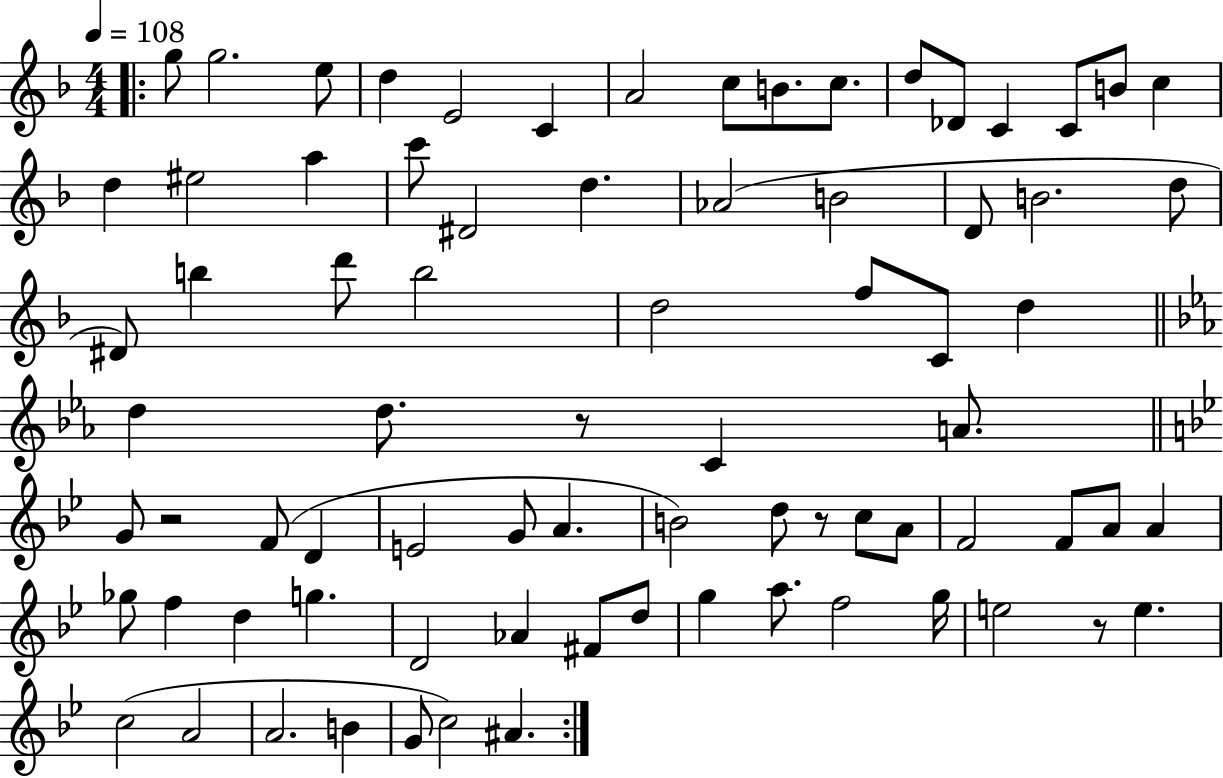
G5/e G5/h. E5/e D5/q E4/h C4/q A4/h C5/e B4/e. C5/e. D5/e Db4/e C4/q C4/e B4/e C5/q D5/q E#5/h A5/q C6/e D#4/h D5/q. Ab4/h B4/h D4/e B4/h. D5/e D#4/e B5/q D6/e B5/h D5/h F5/e C4/e D5/q D5/q D5/e. R/e C4/q A4/e. G4/e R/h F4/e D4/q E4/h G4/e A4/q. B4/h D5/e R/e C5/e A4/e F4/h F4/e A4/e A4/q Gb5/e F5/q D5/q G5/q. D4/h Ab4/q F#4/e D5/e G5/q A5/e. F5/h G5/s E5/h R/e E5/q. C5/h A4/h A4/h. B4/q G4/e C5/h A#4/q.